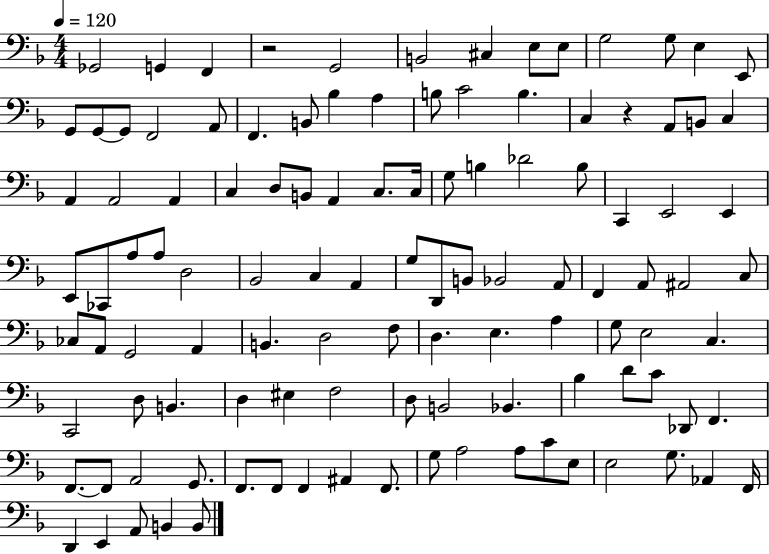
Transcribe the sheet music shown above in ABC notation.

X:1
T:
M:4/4
L:1/8
Q:1/4=120
K:F clef=bass
_G,,4 =G,,2 F,,2 | z4 G,,4 | =B,,4 ^C,2 E, E, | G,4 G, E,2 E,, |
G,, G,,- G,, F,,4 A,, | F,,3 =B,, _B,2 A,2 | =B, C4 =B,3 | C,2 z2 A,, =B,, C,2 |
A,,2 A,,4 A,,2 | C,2 D, =B,, A,,2 C,3/2 C,/2 | G, =B,2 _D4 =B, | C,,2 E,,4 E,,2 |
E,, _C,, A, A, D,4 | B,,4 C,2 A,,2 | G, D,, =B,, _B,,4 A,, | F,,2 A,, ^A,,4 C, |
_C, A,, G,,4 A,,2 | =B,,3 D,4 F, | D,3 E,3 A,2 | G, E,4 C,3 |
C,,4 D, =B,,3 | D,2 ^E,2 F,4 | D, =B,,4 _B,,3 | B,2 D C _D,, F,,3 |
F,,3/2- F,, A,,4 G,,3/2 | F,,3/2 F,, F,,2 ^A,,2 F,,3/2 | G, A,4 A, C E, | E,4 G,3/2 _A,,2 F,,/2 |
D,,2 E,,2 A,, =B,,2 =B,, |]